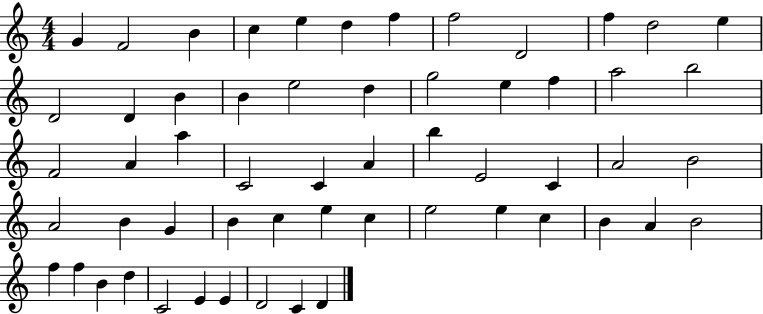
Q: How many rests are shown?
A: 0